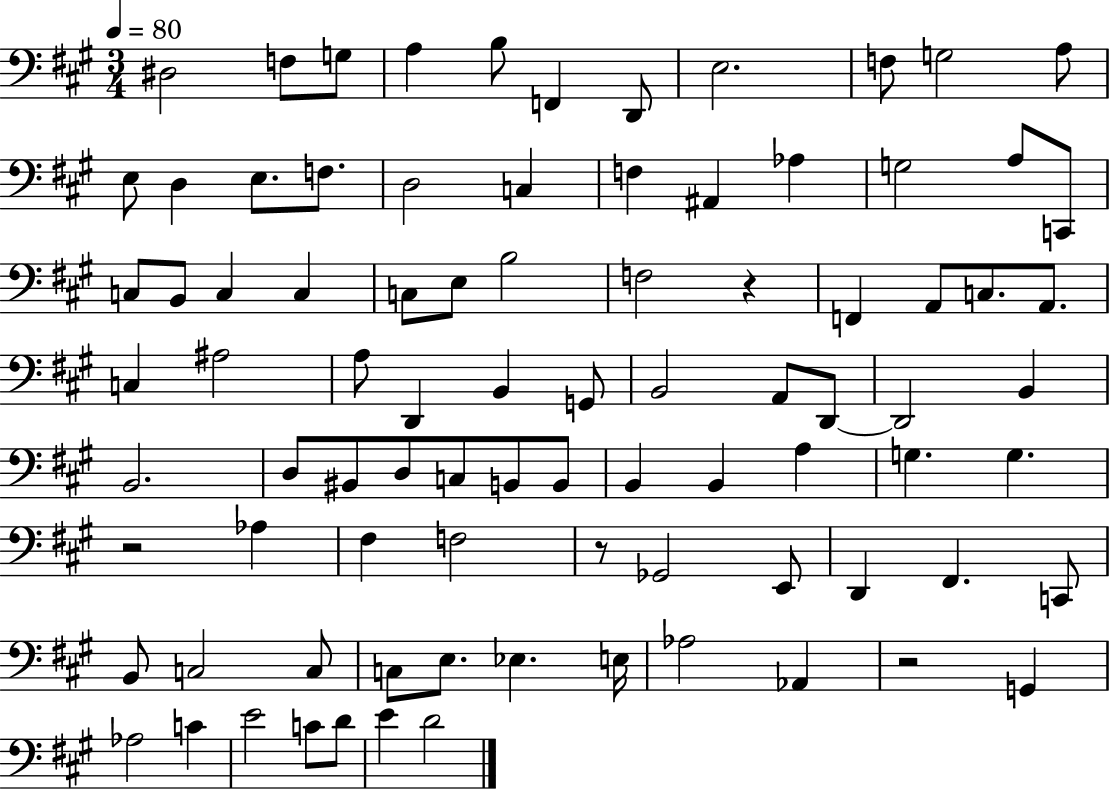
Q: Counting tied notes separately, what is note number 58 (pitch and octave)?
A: G3